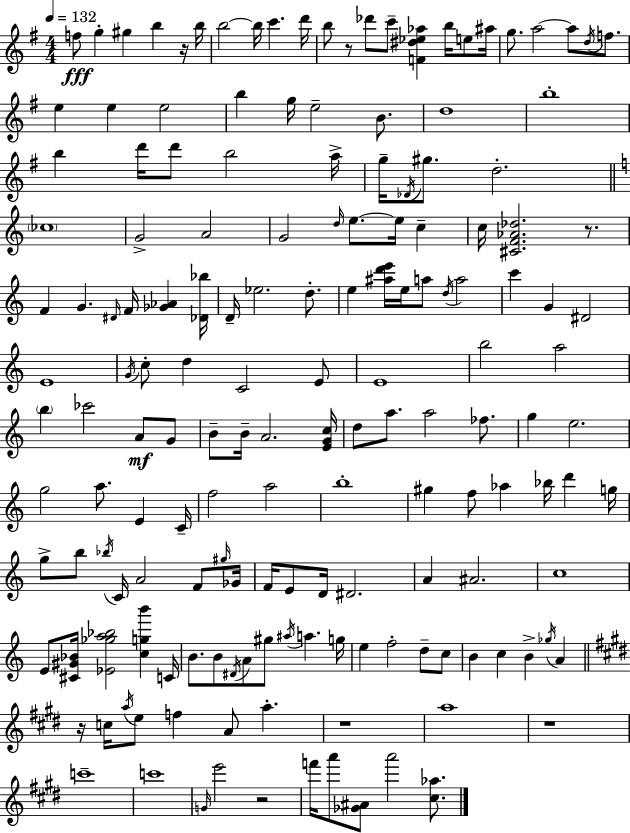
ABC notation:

X:1
T:
M:4/4
L:1/8
Q:1/4=132
K:Em
!fff!=f .g2 ^g2 b2 z/2 b/2 | b4- b/2 c'3 d'/2 | b z _d' !tenuto!c' [=F^d_e_a]2 b/2 =e ^a/2 | g3/2 a4- a {/d/2} =f3/2 |
e2 e2 e4 | b2 g/2 !tenuto!e4 B3/2 | d8 | .b8 |
b2 d'/2 d' b4 !accent!a/2 | !tenuto!g/2 {/_D/2} ^g3/2 .=d6 ||
K:C
_c8 | !accent!G4 A4 | G4 {d/2} e3/2- e/2 !tenuto!c2 | c/2 [^CF_A_d]6 z3/2 |
F2 G3 {^D/2} F/2 [_G_A]2 [_D_b]/2 | !tenuto!D/2 _e6 .d3/2 | e2 [^ad'e']/2 e/2 =a {/d/2} =a4 | c'2 G2 ^D4 |
E8 | {/G/2} .c d2 C4 E | E8 | b4 a4 |
b2 _c'4 !mf!A G | !tenuto!B !tenuto!B/2 A6 [EGc]/2 | d a3/2 a4 _f3/2 | g2 e6 |
g4 a3/2 E2 !tenuto!C/2 | f4 a4 | .b8 | ^g2 f _a2 _b/2 d'2 =g/2 |
!accent!g b {/_b/2} C/2 A4 F {^g/2} _G/2 | F/2 E D/2 ^D6 | A2 ^A6 | c8 |
E [^C^G_B]/2 [_E_ga_b]4 [=c=g=b']2 =C/2 | B3/2 B {/^D/2} A ^g {/^a/2} =a3 =g/2 | e2 .f4 !tenuto!d c | B2 c2 !accent!B2 {/_g/2} A2 ||
K:E
z/2 =c/2 {/a/2} e =f2 A .a3 | z8 | a8 | z8 |
!tenuto!=c'8 | =c'8 | {=G/2} e'4 z4 | =f'/2 a' [_G^A] =a'4 [c_a]3/2 |]